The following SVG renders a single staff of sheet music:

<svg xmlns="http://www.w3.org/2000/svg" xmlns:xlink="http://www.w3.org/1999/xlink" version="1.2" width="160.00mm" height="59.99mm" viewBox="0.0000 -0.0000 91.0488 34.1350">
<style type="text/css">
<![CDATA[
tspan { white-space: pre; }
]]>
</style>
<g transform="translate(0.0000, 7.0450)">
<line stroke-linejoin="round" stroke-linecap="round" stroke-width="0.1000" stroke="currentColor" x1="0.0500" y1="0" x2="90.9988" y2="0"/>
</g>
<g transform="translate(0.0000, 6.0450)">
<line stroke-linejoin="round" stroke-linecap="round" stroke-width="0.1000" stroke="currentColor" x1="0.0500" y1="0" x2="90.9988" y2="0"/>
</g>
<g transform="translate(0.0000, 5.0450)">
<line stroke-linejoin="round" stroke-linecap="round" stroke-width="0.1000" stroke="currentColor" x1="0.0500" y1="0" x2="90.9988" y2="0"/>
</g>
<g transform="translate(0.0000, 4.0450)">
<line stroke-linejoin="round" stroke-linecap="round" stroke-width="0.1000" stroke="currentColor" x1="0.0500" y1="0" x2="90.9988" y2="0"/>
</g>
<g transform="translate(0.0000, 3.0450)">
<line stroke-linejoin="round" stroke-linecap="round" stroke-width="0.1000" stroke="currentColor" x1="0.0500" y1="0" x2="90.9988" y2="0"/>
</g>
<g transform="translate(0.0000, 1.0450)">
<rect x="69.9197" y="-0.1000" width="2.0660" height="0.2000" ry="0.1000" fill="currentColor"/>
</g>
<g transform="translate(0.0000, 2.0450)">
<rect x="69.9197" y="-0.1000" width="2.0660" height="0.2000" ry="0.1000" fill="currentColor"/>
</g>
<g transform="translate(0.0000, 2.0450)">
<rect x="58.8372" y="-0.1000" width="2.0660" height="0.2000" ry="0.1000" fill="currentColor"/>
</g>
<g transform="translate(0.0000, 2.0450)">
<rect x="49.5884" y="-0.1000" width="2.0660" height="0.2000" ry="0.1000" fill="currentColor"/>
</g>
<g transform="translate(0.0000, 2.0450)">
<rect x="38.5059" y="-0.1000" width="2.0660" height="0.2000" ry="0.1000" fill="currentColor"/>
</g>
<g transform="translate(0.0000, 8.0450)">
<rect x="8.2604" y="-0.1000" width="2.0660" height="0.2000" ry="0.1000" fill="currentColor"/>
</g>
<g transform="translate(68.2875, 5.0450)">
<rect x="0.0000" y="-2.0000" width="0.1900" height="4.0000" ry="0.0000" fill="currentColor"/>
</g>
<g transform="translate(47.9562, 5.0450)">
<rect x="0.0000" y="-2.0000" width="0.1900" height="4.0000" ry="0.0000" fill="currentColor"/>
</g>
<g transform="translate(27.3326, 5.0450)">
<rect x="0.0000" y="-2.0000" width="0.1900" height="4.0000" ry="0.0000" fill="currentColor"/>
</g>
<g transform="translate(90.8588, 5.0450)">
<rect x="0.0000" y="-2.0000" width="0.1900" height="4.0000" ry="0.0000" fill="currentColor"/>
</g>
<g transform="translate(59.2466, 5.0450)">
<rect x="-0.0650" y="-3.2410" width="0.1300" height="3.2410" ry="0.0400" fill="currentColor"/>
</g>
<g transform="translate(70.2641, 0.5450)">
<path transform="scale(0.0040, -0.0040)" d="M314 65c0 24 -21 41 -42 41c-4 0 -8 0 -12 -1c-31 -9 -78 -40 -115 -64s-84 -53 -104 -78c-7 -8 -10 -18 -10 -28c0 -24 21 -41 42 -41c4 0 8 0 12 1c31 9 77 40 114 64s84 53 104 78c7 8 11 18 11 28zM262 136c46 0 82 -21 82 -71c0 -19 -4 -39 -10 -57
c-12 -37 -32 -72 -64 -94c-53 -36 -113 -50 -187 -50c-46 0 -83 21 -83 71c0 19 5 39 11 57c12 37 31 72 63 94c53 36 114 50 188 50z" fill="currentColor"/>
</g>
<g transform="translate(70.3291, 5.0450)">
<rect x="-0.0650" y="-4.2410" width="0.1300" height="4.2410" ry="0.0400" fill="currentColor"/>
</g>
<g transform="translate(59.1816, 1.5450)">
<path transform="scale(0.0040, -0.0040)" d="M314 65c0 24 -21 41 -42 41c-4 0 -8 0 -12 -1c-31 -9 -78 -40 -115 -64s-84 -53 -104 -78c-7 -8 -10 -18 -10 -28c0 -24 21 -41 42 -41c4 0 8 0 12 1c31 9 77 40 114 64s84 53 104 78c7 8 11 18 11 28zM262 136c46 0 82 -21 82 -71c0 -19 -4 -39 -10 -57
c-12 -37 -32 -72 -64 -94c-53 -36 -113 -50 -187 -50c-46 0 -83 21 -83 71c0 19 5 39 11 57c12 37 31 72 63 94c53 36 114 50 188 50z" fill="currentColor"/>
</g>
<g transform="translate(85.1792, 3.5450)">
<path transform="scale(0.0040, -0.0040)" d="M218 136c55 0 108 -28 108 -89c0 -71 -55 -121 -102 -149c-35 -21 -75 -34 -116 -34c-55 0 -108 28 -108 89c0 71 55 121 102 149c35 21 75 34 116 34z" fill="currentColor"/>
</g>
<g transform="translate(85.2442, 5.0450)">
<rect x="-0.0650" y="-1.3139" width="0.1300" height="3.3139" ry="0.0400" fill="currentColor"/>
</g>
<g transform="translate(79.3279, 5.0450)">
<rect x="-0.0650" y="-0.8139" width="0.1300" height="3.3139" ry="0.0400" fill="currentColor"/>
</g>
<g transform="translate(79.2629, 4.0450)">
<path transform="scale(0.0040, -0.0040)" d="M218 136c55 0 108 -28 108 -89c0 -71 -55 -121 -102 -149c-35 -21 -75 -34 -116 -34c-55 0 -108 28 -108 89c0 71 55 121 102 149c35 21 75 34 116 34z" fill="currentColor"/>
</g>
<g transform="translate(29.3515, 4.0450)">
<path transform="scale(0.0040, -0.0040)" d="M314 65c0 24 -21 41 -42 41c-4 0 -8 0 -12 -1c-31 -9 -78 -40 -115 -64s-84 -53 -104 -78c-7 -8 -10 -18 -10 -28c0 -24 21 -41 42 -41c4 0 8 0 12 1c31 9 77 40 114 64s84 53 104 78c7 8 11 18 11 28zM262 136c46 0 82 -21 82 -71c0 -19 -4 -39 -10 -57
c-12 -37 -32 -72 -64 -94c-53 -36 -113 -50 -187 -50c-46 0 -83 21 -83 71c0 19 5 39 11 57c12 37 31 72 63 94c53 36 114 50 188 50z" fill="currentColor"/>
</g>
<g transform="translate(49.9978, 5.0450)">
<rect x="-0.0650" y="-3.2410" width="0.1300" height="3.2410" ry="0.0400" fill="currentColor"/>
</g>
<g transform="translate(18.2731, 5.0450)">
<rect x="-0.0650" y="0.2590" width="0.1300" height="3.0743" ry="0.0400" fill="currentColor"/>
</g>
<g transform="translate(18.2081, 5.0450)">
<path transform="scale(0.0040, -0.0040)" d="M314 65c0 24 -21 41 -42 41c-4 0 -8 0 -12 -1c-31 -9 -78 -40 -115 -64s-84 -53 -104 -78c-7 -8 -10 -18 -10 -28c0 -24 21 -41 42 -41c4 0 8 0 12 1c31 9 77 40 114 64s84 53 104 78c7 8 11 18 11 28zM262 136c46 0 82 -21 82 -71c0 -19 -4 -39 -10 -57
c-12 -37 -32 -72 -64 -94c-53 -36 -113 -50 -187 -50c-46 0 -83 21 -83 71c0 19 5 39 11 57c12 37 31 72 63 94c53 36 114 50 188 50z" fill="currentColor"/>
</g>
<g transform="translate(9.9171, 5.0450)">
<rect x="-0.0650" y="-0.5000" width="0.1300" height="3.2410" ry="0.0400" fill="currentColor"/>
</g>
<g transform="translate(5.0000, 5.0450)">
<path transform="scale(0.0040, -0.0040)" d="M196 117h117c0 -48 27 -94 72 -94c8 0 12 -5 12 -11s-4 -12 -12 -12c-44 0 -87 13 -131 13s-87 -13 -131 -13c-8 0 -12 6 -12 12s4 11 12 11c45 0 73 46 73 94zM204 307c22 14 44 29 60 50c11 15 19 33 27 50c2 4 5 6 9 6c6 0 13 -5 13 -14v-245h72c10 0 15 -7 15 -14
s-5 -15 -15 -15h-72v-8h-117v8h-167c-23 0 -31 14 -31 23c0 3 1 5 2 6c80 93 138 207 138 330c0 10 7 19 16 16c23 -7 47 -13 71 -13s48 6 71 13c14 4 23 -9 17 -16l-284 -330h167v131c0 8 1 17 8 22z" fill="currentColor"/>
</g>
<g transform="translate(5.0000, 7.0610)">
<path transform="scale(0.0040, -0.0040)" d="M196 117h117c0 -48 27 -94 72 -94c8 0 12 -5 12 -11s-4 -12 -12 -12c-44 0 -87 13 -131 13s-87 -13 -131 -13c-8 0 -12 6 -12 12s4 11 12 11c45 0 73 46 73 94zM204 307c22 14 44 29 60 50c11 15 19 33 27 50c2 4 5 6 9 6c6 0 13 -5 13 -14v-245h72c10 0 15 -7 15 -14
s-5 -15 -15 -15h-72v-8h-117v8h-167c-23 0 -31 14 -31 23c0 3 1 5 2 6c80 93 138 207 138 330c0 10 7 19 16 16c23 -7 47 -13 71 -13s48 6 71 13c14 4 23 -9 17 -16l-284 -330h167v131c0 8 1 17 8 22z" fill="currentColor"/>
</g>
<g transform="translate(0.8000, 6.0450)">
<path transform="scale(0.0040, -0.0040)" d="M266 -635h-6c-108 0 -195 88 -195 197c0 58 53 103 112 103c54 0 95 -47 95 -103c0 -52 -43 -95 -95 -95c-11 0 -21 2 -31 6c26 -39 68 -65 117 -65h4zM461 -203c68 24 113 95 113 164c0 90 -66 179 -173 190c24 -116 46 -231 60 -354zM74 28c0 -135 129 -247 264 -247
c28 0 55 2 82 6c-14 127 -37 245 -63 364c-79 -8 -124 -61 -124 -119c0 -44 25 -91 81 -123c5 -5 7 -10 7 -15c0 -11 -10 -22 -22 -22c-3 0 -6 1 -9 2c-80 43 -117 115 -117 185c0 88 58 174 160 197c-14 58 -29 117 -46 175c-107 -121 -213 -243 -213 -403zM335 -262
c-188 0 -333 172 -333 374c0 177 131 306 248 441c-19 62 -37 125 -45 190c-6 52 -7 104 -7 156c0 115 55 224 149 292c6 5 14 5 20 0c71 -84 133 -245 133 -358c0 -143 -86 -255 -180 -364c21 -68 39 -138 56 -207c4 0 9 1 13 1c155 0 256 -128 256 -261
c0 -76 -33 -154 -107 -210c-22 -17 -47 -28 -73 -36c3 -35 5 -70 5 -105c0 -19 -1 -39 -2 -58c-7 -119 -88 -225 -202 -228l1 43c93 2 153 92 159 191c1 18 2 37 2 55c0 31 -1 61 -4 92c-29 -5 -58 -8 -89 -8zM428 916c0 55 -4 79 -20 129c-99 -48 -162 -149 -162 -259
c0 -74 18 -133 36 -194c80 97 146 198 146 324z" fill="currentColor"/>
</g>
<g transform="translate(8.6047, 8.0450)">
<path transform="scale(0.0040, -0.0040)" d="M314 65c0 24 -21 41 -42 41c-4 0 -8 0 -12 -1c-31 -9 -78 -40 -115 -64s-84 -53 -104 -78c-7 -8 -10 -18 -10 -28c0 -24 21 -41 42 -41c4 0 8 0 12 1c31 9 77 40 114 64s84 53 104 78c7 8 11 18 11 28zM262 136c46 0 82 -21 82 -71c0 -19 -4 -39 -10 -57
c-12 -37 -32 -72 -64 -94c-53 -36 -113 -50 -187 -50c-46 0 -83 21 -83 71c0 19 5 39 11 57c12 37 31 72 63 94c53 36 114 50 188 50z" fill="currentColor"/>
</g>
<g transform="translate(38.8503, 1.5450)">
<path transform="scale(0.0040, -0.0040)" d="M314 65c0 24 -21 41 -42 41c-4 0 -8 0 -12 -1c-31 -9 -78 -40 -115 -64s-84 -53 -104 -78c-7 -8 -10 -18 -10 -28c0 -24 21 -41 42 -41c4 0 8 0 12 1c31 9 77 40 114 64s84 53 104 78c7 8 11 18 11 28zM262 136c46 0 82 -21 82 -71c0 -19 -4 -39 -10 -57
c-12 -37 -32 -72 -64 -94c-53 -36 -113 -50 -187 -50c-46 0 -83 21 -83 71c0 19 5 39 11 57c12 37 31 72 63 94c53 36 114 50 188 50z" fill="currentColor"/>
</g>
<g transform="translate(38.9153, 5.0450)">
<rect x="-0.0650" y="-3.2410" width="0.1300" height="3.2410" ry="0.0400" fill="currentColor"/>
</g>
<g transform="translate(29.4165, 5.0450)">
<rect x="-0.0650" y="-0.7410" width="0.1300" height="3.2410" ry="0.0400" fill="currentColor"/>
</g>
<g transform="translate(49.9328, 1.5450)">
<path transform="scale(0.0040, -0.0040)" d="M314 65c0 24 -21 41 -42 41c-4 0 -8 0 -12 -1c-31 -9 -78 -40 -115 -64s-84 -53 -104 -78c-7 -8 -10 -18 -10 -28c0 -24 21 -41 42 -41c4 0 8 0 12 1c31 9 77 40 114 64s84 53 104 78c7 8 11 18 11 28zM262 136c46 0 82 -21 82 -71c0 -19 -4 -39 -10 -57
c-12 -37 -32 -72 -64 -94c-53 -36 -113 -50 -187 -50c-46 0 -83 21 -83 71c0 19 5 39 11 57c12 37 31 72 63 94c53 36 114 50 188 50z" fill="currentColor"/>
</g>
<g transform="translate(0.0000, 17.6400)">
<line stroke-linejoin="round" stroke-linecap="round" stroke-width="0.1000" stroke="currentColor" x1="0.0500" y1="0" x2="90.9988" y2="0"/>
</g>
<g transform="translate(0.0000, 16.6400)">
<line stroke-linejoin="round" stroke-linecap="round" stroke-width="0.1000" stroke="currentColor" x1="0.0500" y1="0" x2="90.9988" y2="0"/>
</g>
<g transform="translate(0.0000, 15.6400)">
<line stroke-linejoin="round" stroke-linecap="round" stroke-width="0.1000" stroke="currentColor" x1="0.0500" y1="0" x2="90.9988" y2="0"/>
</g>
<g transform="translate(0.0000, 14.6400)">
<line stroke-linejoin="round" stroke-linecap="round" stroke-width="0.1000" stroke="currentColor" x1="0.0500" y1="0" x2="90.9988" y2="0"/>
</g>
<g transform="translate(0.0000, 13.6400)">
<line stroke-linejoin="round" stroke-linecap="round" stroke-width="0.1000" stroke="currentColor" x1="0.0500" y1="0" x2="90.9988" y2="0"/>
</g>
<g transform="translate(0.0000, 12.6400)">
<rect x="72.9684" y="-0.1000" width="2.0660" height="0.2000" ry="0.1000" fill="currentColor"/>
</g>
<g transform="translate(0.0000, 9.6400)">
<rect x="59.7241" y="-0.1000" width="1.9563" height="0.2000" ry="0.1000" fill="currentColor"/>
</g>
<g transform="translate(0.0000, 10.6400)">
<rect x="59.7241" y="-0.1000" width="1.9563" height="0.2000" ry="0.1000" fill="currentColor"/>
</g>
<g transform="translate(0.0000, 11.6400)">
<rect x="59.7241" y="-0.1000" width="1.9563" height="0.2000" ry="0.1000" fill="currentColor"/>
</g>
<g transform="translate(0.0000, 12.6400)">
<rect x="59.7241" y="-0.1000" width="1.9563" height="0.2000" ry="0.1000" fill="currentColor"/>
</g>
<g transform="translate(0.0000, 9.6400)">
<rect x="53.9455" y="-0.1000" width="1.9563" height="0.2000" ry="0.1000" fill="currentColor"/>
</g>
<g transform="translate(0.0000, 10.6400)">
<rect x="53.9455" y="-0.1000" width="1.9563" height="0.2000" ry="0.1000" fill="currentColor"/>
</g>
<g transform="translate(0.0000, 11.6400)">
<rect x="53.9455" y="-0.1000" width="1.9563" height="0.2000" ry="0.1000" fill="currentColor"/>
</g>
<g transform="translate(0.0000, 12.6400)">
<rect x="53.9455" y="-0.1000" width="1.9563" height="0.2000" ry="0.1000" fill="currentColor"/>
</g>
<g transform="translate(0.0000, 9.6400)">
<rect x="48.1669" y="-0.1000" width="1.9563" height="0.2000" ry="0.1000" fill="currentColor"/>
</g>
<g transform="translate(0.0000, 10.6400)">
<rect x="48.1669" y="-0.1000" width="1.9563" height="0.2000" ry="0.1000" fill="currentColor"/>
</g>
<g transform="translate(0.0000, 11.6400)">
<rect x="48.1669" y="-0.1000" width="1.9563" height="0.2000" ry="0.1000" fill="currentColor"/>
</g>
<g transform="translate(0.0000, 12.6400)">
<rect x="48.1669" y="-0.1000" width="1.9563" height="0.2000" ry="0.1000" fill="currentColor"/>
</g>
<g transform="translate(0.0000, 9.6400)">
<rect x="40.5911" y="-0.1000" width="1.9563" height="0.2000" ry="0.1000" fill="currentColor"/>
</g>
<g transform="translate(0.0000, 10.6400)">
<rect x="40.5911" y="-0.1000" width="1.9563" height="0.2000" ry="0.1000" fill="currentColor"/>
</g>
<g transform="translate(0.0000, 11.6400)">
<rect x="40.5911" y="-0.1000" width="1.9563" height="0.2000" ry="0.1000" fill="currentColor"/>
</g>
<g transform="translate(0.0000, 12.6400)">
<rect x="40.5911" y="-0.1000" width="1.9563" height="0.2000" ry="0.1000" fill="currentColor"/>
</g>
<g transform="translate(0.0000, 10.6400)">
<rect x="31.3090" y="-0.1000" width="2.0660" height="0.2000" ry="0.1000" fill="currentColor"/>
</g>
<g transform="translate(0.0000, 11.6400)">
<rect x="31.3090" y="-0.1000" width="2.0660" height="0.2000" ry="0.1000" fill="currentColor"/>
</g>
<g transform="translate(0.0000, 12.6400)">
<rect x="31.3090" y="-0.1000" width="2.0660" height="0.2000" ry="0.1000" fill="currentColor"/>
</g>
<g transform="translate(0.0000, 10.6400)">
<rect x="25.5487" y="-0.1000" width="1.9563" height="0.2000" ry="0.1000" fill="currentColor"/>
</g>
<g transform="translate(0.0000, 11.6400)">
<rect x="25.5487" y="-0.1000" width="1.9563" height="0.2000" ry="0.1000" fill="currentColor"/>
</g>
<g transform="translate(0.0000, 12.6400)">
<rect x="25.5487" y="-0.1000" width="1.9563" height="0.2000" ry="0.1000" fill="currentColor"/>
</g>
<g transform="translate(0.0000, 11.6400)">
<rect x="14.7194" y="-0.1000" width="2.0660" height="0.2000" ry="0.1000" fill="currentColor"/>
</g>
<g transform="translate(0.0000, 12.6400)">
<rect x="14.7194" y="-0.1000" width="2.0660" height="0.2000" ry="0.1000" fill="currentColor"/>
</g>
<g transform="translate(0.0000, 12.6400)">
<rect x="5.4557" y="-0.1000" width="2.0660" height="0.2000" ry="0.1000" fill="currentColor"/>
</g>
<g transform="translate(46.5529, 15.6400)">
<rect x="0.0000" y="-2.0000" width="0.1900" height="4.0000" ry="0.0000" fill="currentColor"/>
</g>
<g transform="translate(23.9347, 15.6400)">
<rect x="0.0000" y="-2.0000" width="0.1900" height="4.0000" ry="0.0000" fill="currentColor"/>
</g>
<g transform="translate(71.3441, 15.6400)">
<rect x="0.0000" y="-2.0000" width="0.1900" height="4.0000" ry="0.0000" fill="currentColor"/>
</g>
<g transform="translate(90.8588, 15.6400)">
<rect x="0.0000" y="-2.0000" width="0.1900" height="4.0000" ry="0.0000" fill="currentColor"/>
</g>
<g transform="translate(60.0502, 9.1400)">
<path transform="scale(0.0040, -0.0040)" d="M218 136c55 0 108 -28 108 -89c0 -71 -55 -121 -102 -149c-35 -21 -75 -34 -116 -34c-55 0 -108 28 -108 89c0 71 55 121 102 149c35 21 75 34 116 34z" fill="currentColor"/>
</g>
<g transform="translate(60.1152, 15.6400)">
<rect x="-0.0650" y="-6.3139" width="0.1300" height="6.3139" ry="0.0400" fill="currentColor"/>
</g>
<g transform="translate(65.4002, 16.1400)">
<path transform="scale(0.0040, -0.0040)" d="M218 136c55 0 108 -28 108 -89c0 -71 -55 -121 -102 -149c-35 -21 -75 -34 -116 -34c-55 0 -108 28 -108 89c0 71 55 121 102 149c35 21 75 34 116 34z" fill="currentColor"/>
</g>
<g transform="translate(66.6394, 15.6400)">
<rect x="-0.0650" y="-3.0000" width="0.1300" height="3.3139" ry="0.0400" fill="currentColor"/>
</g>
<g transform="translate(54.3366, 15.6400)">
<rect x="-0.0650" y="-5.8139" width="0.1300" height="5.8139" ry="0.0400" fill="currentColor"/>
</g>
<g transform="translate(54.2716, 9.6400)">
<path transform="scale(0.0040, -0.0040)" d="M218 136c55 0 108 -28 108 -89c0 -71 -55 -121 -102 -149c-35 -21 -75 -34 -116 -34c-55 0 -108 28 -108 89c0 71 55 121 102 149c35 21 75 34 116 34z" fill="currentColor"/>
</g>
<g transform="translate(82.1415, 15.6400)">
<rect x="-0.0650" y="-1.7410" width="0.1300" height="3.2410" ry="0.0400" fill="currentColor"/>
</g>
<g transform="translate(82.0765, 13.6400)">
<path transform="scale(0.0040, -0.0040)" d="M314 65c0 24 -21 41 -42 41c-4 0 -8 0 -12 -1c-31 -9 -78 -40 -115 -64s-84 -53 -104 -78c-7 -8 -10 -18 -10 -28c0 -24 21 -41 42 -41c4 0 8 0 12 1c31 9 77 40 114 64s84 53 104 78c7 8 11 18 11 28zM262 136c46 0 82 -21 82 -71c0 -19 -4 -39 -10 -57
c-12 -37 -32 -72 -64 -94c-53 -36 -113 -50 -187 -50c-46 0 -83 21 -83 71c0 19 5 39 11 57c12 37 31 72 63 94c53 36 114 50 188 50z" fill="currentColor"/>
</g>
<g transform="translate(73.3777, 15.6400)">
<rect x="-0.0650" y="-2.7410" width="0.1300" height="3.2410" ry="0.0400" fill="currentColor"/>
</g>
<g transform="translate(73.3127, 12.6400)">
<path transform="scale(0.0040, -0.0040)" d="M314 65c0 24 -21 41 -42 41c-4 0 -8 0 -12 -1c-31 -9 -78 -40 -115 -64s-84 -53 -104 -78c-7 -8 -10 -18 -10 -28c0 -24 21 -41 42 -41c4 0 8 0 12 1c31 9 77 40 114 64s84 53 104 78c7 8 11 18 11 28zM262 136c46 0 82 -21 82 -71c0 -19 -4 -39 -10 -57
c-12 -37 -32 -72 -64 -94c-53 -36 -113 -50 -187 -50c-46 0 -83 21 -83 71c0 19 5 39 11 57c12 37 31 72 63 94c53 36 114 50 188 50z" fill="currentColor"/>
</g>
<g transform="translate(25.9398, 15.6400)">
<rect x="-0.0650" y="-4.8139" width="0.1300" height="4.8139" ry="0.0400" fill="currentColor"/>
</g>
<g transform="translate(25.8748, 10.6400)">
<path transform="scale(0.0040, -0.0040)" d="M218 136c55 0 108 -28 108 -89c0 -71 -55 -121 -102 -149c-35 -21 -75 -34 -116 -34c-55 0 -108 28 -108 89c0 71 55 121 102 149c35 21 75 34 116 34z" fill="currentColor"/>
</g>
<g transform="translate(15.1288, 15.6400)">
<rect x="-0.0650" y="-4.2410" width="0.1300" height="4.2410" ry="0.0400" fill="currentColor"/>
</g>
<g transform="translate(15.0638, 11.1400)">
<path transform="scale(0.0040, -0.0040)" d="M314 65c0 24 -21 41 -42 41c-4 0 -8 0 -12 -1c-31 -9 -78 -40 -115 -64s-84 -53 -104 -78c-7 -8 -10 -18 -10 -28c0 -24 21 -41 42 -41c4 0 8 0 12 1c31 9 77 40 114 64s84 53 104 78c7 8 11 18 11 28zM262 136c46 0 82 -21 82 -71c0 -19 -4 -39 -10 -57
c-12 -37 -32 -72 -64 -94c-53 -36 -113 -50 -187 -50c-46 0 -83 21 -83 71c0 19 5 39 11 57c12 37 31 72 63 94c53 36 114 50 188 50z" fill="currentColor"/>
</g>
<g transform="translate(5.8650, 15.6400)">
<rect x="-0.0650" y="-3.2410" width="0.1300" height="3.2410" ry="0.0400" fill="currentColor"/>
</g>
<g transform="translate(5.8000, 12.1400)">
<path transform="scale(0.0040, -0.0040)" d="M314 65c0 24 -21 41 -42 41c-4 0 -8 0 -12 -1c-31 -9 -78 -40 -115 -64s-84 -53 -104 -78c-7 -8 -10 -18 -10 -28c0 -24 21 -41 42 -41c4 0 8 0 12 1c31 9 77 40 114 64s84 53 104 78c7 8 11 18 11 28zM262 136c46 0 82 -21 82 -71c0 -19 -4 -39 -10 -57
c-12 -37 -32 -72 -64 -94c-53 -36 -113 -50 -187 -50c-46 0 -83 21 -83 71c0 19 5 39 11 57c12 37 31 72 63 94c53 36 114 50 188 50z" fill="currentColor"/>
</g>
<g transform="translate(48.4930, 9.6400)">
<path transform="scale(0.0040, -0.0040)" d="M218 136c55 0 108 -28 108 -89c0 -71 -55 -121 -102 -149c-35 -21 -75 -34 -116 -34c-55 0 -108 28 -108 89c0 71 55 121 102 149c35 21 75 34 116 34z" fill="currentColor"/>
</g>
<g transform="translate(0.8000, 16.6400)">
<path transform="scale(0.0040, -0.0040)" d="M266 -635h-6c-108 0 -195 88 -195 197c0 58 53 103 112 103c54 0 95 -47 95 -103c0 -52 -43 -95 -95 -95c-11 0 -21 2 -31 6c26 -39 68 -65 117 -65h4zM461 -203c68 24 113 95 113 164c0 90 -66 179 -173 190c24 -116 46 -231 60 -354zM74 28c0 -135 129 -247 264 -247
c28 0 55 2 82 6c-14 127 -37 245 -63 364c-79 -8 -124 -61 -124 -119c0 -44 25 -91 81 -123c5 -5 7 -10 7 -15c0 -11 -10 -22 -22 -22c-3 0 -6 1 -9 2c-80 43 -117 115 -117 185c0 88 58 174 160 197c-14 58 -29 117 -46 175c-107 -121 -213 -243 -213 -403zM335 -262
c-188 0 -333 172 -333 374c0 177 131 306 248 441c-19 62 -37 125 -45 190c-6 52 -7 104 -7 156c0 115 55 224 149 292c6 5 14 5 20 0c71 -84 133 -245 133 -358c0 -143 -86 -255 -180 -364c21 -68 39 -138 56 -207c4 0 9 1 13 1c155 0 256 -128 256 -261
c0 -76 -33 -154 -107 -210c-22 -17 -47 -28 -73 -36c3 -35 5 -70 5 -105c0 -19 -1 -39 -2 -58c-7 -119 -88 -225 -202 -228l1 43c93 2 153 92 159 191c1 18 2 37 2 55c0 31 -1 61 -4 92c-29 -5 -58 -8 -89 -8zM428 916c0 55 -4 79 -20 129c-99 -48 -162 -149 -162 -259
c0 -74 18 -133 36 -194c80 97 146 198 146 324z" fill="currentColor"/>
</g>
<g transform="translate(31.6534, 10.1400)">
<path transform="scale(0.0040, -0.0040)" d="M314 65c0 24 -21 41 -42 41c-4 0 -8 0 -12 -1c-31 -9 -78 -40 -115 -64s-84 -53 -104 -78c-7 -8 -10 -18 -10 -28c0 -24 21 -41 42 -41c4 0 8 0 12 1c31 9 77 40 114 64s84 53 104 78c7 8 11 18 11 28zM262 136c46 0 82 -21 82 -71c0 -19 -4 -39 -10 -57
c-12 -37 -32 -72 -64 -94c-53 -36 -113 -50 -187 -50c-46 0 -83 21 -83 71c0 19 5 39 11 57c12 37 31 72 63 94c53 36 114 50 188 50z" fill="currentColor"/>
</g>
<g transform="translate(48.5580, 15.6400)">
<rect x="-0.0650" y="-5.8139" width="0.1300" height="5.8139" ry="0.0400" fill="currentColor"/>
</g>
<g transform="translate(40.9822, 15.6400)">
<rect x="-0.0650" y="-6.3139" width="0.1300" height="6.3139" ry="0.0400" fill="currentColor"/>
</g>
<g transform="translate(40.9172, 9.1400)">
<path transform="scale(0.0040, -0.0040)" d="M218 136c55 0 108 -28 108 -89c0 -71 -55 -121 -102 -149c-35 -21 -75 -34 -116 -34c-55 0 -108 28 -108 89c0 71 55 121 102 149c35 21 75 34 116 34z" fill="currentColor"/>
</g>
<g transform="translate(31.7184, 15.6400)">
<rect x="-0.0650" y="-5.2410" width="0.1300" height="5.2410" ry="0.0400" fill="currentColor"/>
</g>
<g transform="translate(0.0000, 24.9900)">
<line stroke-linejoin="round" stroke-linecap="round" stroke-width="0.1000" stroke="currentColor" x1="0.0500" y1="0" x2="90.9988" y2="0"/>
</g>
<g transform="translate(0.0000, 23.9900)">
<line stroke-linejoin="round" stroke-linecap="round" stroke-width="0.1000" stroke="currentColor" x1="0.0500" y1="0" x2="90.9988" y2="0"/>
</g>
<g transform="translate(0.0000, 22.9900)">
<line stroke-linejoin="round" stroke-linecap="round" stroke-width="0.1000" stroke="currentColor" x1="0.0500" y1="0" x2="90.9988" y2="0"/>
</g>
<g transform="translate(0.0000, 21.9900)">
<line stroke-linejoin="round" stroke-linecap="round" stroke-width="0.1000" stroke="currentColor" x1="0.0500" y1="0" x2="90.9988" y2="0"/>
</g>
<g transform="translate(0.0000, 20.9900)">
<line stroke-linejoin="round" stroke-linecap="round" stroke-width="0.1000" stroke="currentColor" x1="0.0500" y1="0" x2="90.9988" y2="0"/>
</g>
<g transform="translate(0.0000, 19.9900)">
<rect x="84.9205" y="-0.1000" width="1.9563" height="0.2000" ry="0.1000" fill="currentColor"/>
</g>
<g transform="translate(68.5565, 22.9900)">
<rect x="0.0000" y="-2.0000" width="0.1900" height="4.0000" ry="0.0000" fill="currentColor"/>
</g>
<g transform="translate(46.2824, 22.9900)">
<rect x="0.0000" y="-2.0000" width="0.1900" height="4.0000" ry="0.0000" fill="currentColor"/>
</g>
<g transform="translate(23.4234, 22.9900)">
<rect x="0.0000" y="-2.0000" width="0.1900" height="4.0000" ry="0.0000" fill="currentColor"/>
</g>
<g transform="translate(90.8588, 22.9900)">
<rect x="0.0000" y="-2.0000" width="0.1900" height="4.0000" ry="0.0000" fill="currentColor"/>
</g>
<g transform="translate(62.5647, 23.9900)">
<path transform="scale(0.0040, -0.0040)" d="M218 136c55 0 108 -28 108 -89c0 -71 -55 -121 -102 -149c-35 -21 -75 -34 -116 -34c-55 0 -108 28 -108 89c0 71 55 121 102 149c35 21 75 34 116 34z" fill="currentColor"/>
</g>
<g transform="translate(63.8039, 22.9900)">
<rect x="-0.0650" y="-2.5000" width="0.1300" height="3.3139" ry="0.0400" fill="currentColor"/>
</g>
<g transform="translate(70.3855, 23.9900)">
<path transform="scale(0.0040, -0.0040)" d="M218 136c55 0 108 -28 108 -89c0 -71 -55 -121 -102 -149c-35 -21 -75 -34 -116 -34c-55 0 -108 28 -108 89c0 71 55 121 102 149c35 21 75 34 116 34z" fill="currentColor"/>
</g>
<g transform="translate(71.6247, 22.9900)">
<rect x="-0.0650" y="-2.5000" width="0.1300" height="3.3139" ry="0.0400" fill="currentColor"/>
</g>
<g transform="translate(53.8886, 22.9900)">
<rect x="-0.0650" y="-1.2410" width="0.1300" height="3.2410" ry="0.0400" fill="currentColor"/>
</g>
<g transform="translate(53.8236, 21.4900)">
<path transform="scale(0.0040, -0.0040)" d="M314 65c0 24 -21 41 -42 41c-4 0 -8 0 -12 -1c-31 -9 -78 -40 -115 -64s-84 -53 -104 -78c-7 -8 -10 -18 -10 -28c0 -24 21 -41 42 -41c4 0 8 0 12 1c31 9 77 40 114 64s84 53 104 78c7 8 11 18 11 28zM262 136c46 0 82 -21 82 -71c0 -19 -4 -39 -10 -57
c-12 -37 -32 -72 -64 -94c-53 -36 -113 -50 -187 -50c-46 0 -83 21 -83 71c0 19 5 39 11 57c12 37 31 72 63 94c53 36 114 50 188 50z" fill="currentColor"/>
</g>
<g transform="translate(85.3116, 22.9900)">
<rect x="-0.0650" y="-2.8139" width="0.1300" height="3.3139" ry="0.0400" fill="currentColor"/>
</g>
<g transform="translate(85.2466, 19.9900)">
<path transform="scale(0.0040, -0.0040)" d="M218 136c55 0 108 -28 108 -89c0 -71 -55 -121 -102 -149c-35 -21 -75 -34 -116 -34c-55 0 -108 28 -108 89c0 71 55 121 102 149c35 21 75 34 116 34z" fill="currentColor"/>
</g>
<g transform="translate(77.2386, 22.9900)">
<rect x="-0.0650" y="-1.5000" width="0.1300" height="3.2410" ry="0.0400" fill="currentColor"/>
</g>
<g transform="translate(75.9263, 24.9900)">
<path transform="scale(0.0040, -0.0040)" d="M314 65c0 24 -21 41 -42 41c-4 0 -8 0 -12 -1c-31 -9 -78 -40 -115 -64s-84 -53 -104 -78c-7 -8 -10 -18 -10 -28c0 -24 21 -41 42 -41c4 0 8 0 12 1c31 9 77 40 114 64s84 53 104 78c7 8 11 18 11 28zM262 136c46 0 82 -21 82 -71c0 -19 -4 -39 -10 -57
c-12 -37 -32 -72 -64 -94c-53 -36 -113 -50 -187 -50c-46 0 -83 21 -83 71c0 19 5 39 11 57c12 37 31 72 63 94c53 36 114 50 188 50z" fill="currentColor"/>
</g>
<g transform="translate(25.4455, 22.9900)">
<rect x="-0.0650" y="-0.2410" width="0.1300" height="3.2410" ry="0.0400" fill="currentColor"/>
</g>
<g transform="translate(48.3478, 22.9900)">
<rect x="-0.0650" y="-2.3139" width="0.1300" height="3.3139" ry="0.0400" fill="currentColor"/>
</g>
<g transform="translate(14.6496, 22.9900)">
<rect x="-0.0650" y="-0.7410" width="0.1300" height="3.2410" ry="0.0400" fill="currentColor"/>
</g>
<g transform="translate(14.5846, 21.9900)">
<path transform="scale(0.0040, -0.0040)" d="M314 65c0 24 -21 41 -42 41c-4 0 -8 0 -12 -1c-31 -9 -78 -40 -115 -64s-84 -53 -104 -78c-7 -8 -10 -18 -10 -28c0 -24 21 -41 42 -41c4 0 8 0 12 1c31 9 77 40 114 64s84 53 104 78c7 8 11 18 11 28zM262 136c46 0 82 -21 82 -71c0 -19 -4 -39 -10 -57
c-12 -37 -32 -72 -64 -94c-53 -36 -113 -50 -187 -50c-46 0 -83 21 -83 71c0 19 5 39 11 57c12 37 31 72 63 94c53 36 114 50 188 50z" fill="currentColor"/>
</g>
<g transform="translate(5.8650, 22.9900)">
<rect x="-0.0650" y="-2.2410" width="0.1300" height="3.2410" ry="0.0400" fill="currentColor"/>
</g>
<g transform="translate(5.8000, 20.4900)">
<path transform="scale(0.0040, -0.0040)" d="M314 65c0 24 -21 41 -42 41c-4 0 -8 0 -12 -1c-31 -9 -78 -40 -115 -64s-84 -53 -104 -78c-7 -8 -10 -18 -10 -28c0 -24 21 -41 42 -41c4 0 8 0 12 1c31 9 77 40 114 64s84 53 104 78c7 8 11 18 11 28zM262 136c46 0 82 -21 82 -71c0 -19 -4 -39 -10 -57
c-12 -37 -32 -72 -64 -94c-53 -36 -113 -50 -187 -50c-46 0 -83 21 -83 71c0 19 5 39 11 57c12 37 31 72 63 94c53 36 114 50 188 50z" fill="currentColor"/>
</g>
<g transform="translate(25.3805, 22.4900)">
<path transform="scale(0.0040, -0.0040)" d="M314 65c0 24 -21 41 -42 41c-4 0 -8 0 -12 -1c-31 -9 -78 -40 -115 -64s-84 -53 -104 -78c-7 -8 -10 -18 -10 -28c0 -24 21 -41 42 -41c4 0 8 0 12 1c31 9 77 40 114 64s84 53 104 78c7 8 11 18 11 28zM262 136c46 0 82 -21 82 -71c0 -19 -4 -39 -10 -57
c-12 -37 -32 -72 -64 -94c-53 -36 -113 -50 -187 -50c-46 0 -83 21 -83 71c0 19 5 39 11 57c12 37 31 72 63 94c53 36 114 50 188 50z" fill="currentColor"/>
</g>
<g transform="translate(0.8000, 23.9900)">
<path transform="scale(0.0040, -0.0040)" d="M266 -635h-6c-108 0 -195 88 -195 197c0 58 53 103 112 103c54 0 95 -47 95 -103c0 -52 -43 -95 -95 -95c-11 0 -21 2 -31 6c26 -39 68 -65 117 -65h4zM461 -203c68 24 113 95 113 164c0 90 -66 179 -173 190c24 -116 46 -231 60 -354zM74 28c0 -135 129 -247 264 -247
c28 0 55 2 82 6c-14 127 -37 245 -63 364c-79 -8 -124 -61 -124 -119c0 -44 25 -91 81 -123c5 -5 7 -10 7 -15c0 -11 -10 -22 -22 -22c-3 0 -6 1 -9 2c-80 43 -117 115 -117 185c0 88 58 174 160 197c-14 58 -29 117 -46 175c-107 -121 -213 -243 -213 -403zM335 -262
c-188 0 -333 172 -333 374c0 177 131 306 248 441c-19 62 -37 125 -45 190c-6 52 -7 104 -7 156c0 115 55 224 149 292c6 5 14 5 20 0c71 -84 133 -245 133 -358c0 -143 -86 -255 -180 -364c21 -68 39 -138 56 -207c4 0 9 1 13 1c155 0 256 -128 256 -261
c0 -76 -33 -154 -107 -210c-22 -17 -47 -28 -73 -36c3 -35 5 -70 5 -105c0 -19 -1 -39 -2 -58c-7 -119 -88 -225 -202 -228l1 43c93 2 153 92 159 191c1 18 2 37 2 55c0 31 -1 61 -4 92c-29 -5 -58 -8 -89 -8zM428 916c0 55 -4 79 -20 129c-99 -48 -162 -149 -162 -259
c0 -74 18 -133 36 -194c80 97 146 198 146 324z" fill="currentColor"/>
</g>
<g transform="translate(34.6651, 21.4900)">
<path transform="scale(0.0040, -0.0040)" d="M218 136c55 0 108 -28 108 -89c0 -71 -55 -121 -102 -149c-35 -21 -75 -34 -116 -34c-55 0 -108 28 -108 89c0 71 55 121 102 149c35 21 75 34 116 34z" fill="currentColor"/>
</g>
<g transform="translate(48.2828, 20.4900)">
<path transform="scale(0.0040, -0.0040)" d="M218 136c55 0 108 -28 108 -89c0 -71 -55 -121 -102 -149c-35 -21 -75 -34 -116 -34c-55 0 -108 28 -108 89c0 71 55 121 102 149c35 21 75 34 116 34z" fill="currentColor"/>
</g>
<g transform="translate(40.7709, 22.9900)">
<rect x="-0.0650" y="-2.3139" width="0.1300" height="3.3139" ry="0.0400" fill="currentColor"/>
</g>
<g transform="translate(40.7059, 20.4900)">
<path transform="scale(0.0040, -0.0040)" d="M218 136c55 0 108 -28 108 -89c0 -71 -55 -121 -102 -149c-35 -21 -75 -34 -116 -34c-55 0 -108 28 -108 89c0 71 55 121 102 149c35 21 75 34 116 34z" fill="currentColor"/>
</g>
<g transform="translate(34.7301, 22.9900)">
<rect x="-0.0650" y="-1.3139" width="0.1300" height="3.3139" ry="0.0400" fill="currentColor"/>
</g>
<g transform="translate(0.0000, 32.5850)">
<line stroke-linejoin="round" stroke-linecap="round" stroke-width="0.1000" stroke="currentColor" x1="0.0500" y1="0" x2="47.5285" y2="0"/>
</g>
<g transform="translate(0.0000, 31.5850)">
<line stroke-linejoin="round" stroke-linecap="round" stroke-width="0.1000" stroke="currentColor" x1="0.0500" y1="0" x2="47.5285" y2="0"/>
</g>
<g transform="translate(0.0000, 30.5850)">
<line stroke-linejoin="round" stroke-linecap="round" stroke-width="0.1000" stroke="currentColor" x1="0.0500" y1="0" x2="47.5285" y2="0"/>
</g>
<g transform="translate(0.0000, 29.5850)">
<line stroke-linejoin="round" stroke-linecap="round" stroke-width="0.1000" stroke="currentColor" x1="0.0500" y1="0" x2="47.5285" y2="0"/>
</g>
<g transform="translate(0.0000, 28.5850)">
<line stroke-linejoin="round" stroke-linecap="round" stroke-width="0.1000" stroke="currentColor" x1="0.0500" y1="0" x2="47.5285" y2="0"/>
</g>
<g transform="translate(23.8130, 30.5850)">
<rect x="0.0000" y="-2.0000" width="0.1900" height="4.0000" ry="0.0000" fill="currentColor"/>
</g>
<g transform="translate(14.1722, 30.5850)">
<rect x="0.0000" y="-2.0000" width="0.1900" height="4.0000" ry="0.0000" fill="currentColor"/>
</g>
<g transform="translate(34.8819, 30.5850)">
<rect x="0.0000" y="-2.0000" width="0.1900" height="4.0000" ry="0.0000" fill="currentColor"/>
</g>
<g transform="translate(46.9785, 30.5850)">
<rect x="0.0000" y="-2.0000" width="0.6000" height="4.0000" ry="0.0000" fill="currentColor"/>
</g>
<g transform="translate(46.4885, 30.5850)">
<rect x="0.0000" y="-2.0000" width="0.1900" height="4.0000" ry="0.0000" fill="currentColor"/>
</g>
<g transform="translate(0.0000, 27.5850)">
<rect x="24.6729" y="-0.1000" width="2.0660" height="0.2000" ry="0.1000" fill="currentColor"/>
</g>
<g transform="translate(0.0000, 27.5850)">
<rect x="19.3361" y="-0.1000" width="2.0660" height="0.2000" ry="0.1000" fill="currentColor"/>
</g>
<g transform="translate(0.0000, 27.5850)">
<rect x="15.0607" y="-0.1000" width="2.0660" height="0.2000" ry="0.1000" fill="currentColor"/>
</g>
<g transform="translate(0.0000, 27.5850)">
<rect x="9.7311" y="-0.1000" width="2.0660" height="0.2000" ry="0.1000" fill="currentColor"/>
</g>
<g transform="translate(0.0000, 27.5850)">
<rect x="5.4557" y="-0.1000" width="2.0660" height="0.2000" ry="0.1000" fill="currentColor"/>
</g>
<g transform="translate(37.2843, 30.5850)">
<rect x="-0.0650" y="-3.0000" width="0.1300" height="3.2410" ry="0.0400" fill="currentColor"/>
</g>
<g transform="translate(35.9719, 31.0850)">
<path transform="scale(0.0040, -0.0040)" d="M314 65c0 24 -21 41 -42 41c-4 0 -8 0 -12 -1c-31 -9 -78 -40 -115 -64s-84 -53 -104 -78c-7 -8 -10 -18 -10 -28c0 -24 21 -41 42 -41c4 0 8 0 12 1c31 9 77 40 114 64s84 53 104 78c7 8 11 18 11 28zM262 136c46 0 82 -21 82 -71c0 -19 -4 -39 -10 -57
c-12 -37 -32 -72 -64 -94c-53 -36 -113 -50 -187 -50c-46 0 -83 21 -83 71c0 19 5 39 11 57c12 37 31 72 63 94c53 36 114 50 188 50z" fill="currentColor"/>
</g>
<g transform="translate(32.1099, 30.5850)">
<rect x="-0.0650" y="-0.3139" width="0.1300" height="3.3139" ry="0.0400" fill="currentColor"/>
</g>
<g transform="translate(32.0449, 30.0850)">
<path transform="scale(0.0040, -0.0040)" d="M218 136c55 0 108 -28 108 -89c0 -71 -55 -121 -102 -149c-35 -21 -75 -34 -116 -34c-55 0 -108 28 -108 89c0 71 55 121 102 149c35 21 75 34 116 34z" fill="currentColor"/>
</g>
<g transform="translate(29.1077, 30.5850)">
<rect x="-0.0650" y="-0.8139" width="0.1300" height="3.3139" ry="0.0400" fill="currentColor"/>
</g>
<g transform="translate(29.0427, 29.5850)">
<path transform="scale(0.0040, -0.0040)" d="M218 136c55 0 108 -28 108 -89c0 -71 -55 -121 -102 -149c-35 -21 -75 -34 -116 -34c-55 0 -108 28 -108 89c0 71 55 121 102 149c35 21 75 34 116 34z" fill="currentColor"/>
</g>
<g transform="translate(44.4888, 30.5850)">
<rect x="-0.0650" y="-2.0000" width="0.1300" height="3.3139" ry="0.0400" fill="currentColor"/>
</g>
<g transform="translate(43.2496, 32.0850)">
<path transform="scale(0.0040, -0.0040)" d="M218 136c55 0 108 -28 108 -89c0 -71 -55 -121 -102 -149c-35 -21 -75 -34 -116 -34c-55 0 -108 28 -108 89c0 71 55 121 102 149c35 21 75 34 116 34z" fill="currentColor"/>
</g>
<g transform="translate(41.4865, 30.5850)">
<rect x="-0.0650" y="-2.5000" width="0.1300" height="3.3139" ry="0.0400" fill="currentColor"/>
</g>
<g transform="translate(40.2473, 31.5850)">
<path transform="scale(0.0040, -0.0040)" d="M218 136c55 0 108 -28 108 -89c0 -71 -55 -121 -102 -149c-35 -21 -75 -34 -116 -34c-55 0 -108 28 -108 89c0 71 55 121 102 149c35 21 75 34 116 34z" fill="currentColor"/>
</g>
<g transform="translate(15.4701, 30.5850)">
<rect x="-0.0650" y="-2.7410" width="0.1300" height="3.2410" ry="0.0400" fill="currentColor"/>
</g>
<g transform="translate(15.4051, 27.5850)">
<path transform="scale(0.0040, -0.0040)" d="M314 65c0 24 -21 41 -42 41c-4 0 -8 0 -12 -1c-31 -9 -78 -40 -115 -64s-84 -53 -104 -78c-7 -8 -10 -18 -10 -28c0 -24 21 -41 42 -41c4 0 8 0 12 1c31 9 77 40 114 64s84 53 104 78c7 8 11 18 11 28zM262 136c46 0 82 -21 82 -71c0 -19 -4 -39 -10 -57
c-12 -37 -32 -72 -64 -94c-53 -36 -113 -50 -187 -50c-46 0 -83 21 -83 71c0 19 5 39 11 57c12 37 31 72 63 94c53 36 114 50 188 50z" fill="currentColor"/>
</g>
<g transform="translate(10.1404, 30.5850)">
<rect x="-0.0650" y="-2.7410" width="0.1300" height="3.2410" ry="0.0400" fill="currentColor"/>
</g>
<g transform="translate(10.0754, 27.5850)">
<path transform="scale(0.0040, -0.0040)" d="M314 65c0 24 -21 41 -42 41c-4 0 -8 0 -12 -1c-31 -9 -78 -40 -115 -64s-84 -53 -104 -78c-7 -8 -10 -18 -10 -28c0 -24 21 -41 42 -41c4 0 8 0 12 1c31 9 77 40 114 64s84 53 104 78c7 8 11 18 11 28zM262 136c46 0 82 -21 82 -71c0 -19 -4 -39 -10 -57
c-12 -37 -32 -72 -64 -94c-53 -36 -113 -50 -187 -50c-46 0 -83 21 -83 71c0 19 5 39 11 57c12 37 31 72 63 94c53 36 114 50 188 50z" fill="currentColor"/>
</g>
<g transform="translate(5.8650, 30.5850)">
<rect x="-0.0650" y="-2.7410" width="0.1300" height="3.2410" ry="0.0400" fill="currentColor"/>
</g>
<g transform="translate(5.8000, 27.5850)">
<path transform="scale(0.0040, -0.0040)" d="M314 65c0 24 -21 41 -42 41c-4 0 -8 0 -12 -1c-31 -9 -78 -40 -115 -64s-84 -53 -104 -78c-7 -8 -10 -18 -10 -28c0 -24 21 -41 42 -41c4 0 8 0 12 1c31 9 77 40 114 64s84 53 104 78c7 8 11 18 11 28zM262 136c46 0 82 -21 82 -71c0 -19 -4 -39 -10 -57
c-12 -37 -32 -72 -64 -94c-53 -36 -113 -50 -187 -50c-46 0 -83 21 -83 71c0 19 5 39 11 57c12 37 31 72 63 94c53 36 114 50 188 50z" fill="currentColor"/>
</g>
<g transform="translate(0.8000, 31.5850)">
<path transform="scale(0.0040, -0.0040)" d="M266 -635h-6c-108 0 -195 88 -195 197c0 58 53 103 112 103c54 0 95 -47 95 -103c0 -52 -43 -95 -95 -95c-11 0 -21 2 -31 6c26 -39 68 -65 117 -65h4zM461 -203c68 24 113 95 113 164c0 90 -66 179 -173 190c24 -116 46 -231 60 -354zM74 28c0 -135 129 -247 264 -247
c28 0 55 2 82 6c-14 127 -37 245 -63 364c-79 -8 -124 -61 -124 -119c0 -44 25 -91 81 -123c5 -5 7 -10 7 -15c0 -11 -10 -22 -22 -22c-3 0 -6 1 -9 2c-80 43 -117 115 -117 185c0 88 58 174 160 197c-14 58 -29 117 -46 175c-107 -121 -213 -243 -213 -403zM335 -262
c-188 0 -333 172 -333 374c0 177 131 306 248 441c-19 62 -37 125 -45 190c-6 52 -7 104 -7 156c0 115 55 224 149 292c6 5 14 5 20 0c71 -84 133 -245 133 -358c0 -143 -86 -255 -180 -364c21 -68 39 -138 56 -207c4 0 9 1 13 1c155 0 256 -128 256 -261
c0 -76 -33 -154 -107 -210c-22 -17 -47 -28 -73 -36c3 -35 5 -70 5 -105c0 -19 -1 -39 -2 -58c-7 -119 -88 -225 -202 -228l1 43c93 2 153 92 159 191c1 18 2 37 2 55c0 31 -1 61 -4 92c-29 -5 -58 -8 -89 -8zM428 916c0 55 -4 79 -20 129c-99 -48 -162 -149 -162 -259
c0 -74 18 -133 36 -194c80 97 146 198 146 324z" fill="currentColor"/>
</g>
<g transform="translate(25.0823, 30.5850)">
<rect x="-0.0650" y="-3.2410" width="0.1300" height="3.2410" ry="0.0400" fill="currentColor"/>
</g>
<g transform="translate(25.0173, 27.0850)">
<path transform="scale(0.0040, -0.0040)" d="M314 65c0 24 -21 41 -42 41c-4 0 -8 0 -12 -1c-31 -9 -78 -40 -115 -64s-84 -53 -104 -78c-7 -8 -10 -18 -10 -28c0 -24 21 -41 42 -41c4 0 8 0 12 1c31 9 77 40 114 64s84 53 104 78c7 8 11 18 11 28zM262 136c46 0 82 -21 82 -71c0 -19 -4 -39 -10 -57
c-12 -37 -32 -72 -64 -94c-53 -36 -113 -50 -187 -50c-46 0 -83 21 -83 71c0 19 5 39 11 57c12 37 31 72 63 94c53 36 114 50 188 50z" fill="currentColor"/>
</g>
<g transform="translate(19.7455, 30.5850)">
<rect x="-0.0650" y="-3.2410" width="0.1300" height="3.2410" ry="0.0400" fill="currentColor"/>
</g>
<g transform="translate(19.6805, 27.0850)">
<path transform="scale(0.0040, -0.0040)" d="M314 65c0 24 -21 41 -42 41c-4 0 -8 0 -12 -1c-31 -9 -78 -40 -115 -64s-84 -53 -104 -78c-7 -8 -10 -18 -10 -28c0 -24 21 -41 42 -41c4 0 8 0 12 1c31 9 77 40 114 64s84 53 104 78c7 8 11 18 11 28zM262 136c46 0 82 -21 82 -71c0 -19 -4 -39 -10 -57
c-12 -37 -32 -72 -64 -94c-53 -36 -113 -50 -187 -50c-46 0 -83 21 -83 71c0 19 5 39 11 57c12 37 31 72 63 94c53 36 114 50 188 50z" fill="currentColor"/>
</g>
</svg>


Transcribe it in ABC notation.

X:1
T:
M:4/4
L:1/8
K:C
C4 B4 | d4 b4 | b4 b4 | d'4 d2 e2 |
b4 d'4 | e'2 f'4 a'2 | g'2 g'2 a'2 A2 | a4 f4 |
g4 d4 | c4 e2 g2 | g2 e4 G2 | G2 E4 a2 |
a4 a4 | a4 b4 | b4 d2 c2 | A4 G2 F2 |]